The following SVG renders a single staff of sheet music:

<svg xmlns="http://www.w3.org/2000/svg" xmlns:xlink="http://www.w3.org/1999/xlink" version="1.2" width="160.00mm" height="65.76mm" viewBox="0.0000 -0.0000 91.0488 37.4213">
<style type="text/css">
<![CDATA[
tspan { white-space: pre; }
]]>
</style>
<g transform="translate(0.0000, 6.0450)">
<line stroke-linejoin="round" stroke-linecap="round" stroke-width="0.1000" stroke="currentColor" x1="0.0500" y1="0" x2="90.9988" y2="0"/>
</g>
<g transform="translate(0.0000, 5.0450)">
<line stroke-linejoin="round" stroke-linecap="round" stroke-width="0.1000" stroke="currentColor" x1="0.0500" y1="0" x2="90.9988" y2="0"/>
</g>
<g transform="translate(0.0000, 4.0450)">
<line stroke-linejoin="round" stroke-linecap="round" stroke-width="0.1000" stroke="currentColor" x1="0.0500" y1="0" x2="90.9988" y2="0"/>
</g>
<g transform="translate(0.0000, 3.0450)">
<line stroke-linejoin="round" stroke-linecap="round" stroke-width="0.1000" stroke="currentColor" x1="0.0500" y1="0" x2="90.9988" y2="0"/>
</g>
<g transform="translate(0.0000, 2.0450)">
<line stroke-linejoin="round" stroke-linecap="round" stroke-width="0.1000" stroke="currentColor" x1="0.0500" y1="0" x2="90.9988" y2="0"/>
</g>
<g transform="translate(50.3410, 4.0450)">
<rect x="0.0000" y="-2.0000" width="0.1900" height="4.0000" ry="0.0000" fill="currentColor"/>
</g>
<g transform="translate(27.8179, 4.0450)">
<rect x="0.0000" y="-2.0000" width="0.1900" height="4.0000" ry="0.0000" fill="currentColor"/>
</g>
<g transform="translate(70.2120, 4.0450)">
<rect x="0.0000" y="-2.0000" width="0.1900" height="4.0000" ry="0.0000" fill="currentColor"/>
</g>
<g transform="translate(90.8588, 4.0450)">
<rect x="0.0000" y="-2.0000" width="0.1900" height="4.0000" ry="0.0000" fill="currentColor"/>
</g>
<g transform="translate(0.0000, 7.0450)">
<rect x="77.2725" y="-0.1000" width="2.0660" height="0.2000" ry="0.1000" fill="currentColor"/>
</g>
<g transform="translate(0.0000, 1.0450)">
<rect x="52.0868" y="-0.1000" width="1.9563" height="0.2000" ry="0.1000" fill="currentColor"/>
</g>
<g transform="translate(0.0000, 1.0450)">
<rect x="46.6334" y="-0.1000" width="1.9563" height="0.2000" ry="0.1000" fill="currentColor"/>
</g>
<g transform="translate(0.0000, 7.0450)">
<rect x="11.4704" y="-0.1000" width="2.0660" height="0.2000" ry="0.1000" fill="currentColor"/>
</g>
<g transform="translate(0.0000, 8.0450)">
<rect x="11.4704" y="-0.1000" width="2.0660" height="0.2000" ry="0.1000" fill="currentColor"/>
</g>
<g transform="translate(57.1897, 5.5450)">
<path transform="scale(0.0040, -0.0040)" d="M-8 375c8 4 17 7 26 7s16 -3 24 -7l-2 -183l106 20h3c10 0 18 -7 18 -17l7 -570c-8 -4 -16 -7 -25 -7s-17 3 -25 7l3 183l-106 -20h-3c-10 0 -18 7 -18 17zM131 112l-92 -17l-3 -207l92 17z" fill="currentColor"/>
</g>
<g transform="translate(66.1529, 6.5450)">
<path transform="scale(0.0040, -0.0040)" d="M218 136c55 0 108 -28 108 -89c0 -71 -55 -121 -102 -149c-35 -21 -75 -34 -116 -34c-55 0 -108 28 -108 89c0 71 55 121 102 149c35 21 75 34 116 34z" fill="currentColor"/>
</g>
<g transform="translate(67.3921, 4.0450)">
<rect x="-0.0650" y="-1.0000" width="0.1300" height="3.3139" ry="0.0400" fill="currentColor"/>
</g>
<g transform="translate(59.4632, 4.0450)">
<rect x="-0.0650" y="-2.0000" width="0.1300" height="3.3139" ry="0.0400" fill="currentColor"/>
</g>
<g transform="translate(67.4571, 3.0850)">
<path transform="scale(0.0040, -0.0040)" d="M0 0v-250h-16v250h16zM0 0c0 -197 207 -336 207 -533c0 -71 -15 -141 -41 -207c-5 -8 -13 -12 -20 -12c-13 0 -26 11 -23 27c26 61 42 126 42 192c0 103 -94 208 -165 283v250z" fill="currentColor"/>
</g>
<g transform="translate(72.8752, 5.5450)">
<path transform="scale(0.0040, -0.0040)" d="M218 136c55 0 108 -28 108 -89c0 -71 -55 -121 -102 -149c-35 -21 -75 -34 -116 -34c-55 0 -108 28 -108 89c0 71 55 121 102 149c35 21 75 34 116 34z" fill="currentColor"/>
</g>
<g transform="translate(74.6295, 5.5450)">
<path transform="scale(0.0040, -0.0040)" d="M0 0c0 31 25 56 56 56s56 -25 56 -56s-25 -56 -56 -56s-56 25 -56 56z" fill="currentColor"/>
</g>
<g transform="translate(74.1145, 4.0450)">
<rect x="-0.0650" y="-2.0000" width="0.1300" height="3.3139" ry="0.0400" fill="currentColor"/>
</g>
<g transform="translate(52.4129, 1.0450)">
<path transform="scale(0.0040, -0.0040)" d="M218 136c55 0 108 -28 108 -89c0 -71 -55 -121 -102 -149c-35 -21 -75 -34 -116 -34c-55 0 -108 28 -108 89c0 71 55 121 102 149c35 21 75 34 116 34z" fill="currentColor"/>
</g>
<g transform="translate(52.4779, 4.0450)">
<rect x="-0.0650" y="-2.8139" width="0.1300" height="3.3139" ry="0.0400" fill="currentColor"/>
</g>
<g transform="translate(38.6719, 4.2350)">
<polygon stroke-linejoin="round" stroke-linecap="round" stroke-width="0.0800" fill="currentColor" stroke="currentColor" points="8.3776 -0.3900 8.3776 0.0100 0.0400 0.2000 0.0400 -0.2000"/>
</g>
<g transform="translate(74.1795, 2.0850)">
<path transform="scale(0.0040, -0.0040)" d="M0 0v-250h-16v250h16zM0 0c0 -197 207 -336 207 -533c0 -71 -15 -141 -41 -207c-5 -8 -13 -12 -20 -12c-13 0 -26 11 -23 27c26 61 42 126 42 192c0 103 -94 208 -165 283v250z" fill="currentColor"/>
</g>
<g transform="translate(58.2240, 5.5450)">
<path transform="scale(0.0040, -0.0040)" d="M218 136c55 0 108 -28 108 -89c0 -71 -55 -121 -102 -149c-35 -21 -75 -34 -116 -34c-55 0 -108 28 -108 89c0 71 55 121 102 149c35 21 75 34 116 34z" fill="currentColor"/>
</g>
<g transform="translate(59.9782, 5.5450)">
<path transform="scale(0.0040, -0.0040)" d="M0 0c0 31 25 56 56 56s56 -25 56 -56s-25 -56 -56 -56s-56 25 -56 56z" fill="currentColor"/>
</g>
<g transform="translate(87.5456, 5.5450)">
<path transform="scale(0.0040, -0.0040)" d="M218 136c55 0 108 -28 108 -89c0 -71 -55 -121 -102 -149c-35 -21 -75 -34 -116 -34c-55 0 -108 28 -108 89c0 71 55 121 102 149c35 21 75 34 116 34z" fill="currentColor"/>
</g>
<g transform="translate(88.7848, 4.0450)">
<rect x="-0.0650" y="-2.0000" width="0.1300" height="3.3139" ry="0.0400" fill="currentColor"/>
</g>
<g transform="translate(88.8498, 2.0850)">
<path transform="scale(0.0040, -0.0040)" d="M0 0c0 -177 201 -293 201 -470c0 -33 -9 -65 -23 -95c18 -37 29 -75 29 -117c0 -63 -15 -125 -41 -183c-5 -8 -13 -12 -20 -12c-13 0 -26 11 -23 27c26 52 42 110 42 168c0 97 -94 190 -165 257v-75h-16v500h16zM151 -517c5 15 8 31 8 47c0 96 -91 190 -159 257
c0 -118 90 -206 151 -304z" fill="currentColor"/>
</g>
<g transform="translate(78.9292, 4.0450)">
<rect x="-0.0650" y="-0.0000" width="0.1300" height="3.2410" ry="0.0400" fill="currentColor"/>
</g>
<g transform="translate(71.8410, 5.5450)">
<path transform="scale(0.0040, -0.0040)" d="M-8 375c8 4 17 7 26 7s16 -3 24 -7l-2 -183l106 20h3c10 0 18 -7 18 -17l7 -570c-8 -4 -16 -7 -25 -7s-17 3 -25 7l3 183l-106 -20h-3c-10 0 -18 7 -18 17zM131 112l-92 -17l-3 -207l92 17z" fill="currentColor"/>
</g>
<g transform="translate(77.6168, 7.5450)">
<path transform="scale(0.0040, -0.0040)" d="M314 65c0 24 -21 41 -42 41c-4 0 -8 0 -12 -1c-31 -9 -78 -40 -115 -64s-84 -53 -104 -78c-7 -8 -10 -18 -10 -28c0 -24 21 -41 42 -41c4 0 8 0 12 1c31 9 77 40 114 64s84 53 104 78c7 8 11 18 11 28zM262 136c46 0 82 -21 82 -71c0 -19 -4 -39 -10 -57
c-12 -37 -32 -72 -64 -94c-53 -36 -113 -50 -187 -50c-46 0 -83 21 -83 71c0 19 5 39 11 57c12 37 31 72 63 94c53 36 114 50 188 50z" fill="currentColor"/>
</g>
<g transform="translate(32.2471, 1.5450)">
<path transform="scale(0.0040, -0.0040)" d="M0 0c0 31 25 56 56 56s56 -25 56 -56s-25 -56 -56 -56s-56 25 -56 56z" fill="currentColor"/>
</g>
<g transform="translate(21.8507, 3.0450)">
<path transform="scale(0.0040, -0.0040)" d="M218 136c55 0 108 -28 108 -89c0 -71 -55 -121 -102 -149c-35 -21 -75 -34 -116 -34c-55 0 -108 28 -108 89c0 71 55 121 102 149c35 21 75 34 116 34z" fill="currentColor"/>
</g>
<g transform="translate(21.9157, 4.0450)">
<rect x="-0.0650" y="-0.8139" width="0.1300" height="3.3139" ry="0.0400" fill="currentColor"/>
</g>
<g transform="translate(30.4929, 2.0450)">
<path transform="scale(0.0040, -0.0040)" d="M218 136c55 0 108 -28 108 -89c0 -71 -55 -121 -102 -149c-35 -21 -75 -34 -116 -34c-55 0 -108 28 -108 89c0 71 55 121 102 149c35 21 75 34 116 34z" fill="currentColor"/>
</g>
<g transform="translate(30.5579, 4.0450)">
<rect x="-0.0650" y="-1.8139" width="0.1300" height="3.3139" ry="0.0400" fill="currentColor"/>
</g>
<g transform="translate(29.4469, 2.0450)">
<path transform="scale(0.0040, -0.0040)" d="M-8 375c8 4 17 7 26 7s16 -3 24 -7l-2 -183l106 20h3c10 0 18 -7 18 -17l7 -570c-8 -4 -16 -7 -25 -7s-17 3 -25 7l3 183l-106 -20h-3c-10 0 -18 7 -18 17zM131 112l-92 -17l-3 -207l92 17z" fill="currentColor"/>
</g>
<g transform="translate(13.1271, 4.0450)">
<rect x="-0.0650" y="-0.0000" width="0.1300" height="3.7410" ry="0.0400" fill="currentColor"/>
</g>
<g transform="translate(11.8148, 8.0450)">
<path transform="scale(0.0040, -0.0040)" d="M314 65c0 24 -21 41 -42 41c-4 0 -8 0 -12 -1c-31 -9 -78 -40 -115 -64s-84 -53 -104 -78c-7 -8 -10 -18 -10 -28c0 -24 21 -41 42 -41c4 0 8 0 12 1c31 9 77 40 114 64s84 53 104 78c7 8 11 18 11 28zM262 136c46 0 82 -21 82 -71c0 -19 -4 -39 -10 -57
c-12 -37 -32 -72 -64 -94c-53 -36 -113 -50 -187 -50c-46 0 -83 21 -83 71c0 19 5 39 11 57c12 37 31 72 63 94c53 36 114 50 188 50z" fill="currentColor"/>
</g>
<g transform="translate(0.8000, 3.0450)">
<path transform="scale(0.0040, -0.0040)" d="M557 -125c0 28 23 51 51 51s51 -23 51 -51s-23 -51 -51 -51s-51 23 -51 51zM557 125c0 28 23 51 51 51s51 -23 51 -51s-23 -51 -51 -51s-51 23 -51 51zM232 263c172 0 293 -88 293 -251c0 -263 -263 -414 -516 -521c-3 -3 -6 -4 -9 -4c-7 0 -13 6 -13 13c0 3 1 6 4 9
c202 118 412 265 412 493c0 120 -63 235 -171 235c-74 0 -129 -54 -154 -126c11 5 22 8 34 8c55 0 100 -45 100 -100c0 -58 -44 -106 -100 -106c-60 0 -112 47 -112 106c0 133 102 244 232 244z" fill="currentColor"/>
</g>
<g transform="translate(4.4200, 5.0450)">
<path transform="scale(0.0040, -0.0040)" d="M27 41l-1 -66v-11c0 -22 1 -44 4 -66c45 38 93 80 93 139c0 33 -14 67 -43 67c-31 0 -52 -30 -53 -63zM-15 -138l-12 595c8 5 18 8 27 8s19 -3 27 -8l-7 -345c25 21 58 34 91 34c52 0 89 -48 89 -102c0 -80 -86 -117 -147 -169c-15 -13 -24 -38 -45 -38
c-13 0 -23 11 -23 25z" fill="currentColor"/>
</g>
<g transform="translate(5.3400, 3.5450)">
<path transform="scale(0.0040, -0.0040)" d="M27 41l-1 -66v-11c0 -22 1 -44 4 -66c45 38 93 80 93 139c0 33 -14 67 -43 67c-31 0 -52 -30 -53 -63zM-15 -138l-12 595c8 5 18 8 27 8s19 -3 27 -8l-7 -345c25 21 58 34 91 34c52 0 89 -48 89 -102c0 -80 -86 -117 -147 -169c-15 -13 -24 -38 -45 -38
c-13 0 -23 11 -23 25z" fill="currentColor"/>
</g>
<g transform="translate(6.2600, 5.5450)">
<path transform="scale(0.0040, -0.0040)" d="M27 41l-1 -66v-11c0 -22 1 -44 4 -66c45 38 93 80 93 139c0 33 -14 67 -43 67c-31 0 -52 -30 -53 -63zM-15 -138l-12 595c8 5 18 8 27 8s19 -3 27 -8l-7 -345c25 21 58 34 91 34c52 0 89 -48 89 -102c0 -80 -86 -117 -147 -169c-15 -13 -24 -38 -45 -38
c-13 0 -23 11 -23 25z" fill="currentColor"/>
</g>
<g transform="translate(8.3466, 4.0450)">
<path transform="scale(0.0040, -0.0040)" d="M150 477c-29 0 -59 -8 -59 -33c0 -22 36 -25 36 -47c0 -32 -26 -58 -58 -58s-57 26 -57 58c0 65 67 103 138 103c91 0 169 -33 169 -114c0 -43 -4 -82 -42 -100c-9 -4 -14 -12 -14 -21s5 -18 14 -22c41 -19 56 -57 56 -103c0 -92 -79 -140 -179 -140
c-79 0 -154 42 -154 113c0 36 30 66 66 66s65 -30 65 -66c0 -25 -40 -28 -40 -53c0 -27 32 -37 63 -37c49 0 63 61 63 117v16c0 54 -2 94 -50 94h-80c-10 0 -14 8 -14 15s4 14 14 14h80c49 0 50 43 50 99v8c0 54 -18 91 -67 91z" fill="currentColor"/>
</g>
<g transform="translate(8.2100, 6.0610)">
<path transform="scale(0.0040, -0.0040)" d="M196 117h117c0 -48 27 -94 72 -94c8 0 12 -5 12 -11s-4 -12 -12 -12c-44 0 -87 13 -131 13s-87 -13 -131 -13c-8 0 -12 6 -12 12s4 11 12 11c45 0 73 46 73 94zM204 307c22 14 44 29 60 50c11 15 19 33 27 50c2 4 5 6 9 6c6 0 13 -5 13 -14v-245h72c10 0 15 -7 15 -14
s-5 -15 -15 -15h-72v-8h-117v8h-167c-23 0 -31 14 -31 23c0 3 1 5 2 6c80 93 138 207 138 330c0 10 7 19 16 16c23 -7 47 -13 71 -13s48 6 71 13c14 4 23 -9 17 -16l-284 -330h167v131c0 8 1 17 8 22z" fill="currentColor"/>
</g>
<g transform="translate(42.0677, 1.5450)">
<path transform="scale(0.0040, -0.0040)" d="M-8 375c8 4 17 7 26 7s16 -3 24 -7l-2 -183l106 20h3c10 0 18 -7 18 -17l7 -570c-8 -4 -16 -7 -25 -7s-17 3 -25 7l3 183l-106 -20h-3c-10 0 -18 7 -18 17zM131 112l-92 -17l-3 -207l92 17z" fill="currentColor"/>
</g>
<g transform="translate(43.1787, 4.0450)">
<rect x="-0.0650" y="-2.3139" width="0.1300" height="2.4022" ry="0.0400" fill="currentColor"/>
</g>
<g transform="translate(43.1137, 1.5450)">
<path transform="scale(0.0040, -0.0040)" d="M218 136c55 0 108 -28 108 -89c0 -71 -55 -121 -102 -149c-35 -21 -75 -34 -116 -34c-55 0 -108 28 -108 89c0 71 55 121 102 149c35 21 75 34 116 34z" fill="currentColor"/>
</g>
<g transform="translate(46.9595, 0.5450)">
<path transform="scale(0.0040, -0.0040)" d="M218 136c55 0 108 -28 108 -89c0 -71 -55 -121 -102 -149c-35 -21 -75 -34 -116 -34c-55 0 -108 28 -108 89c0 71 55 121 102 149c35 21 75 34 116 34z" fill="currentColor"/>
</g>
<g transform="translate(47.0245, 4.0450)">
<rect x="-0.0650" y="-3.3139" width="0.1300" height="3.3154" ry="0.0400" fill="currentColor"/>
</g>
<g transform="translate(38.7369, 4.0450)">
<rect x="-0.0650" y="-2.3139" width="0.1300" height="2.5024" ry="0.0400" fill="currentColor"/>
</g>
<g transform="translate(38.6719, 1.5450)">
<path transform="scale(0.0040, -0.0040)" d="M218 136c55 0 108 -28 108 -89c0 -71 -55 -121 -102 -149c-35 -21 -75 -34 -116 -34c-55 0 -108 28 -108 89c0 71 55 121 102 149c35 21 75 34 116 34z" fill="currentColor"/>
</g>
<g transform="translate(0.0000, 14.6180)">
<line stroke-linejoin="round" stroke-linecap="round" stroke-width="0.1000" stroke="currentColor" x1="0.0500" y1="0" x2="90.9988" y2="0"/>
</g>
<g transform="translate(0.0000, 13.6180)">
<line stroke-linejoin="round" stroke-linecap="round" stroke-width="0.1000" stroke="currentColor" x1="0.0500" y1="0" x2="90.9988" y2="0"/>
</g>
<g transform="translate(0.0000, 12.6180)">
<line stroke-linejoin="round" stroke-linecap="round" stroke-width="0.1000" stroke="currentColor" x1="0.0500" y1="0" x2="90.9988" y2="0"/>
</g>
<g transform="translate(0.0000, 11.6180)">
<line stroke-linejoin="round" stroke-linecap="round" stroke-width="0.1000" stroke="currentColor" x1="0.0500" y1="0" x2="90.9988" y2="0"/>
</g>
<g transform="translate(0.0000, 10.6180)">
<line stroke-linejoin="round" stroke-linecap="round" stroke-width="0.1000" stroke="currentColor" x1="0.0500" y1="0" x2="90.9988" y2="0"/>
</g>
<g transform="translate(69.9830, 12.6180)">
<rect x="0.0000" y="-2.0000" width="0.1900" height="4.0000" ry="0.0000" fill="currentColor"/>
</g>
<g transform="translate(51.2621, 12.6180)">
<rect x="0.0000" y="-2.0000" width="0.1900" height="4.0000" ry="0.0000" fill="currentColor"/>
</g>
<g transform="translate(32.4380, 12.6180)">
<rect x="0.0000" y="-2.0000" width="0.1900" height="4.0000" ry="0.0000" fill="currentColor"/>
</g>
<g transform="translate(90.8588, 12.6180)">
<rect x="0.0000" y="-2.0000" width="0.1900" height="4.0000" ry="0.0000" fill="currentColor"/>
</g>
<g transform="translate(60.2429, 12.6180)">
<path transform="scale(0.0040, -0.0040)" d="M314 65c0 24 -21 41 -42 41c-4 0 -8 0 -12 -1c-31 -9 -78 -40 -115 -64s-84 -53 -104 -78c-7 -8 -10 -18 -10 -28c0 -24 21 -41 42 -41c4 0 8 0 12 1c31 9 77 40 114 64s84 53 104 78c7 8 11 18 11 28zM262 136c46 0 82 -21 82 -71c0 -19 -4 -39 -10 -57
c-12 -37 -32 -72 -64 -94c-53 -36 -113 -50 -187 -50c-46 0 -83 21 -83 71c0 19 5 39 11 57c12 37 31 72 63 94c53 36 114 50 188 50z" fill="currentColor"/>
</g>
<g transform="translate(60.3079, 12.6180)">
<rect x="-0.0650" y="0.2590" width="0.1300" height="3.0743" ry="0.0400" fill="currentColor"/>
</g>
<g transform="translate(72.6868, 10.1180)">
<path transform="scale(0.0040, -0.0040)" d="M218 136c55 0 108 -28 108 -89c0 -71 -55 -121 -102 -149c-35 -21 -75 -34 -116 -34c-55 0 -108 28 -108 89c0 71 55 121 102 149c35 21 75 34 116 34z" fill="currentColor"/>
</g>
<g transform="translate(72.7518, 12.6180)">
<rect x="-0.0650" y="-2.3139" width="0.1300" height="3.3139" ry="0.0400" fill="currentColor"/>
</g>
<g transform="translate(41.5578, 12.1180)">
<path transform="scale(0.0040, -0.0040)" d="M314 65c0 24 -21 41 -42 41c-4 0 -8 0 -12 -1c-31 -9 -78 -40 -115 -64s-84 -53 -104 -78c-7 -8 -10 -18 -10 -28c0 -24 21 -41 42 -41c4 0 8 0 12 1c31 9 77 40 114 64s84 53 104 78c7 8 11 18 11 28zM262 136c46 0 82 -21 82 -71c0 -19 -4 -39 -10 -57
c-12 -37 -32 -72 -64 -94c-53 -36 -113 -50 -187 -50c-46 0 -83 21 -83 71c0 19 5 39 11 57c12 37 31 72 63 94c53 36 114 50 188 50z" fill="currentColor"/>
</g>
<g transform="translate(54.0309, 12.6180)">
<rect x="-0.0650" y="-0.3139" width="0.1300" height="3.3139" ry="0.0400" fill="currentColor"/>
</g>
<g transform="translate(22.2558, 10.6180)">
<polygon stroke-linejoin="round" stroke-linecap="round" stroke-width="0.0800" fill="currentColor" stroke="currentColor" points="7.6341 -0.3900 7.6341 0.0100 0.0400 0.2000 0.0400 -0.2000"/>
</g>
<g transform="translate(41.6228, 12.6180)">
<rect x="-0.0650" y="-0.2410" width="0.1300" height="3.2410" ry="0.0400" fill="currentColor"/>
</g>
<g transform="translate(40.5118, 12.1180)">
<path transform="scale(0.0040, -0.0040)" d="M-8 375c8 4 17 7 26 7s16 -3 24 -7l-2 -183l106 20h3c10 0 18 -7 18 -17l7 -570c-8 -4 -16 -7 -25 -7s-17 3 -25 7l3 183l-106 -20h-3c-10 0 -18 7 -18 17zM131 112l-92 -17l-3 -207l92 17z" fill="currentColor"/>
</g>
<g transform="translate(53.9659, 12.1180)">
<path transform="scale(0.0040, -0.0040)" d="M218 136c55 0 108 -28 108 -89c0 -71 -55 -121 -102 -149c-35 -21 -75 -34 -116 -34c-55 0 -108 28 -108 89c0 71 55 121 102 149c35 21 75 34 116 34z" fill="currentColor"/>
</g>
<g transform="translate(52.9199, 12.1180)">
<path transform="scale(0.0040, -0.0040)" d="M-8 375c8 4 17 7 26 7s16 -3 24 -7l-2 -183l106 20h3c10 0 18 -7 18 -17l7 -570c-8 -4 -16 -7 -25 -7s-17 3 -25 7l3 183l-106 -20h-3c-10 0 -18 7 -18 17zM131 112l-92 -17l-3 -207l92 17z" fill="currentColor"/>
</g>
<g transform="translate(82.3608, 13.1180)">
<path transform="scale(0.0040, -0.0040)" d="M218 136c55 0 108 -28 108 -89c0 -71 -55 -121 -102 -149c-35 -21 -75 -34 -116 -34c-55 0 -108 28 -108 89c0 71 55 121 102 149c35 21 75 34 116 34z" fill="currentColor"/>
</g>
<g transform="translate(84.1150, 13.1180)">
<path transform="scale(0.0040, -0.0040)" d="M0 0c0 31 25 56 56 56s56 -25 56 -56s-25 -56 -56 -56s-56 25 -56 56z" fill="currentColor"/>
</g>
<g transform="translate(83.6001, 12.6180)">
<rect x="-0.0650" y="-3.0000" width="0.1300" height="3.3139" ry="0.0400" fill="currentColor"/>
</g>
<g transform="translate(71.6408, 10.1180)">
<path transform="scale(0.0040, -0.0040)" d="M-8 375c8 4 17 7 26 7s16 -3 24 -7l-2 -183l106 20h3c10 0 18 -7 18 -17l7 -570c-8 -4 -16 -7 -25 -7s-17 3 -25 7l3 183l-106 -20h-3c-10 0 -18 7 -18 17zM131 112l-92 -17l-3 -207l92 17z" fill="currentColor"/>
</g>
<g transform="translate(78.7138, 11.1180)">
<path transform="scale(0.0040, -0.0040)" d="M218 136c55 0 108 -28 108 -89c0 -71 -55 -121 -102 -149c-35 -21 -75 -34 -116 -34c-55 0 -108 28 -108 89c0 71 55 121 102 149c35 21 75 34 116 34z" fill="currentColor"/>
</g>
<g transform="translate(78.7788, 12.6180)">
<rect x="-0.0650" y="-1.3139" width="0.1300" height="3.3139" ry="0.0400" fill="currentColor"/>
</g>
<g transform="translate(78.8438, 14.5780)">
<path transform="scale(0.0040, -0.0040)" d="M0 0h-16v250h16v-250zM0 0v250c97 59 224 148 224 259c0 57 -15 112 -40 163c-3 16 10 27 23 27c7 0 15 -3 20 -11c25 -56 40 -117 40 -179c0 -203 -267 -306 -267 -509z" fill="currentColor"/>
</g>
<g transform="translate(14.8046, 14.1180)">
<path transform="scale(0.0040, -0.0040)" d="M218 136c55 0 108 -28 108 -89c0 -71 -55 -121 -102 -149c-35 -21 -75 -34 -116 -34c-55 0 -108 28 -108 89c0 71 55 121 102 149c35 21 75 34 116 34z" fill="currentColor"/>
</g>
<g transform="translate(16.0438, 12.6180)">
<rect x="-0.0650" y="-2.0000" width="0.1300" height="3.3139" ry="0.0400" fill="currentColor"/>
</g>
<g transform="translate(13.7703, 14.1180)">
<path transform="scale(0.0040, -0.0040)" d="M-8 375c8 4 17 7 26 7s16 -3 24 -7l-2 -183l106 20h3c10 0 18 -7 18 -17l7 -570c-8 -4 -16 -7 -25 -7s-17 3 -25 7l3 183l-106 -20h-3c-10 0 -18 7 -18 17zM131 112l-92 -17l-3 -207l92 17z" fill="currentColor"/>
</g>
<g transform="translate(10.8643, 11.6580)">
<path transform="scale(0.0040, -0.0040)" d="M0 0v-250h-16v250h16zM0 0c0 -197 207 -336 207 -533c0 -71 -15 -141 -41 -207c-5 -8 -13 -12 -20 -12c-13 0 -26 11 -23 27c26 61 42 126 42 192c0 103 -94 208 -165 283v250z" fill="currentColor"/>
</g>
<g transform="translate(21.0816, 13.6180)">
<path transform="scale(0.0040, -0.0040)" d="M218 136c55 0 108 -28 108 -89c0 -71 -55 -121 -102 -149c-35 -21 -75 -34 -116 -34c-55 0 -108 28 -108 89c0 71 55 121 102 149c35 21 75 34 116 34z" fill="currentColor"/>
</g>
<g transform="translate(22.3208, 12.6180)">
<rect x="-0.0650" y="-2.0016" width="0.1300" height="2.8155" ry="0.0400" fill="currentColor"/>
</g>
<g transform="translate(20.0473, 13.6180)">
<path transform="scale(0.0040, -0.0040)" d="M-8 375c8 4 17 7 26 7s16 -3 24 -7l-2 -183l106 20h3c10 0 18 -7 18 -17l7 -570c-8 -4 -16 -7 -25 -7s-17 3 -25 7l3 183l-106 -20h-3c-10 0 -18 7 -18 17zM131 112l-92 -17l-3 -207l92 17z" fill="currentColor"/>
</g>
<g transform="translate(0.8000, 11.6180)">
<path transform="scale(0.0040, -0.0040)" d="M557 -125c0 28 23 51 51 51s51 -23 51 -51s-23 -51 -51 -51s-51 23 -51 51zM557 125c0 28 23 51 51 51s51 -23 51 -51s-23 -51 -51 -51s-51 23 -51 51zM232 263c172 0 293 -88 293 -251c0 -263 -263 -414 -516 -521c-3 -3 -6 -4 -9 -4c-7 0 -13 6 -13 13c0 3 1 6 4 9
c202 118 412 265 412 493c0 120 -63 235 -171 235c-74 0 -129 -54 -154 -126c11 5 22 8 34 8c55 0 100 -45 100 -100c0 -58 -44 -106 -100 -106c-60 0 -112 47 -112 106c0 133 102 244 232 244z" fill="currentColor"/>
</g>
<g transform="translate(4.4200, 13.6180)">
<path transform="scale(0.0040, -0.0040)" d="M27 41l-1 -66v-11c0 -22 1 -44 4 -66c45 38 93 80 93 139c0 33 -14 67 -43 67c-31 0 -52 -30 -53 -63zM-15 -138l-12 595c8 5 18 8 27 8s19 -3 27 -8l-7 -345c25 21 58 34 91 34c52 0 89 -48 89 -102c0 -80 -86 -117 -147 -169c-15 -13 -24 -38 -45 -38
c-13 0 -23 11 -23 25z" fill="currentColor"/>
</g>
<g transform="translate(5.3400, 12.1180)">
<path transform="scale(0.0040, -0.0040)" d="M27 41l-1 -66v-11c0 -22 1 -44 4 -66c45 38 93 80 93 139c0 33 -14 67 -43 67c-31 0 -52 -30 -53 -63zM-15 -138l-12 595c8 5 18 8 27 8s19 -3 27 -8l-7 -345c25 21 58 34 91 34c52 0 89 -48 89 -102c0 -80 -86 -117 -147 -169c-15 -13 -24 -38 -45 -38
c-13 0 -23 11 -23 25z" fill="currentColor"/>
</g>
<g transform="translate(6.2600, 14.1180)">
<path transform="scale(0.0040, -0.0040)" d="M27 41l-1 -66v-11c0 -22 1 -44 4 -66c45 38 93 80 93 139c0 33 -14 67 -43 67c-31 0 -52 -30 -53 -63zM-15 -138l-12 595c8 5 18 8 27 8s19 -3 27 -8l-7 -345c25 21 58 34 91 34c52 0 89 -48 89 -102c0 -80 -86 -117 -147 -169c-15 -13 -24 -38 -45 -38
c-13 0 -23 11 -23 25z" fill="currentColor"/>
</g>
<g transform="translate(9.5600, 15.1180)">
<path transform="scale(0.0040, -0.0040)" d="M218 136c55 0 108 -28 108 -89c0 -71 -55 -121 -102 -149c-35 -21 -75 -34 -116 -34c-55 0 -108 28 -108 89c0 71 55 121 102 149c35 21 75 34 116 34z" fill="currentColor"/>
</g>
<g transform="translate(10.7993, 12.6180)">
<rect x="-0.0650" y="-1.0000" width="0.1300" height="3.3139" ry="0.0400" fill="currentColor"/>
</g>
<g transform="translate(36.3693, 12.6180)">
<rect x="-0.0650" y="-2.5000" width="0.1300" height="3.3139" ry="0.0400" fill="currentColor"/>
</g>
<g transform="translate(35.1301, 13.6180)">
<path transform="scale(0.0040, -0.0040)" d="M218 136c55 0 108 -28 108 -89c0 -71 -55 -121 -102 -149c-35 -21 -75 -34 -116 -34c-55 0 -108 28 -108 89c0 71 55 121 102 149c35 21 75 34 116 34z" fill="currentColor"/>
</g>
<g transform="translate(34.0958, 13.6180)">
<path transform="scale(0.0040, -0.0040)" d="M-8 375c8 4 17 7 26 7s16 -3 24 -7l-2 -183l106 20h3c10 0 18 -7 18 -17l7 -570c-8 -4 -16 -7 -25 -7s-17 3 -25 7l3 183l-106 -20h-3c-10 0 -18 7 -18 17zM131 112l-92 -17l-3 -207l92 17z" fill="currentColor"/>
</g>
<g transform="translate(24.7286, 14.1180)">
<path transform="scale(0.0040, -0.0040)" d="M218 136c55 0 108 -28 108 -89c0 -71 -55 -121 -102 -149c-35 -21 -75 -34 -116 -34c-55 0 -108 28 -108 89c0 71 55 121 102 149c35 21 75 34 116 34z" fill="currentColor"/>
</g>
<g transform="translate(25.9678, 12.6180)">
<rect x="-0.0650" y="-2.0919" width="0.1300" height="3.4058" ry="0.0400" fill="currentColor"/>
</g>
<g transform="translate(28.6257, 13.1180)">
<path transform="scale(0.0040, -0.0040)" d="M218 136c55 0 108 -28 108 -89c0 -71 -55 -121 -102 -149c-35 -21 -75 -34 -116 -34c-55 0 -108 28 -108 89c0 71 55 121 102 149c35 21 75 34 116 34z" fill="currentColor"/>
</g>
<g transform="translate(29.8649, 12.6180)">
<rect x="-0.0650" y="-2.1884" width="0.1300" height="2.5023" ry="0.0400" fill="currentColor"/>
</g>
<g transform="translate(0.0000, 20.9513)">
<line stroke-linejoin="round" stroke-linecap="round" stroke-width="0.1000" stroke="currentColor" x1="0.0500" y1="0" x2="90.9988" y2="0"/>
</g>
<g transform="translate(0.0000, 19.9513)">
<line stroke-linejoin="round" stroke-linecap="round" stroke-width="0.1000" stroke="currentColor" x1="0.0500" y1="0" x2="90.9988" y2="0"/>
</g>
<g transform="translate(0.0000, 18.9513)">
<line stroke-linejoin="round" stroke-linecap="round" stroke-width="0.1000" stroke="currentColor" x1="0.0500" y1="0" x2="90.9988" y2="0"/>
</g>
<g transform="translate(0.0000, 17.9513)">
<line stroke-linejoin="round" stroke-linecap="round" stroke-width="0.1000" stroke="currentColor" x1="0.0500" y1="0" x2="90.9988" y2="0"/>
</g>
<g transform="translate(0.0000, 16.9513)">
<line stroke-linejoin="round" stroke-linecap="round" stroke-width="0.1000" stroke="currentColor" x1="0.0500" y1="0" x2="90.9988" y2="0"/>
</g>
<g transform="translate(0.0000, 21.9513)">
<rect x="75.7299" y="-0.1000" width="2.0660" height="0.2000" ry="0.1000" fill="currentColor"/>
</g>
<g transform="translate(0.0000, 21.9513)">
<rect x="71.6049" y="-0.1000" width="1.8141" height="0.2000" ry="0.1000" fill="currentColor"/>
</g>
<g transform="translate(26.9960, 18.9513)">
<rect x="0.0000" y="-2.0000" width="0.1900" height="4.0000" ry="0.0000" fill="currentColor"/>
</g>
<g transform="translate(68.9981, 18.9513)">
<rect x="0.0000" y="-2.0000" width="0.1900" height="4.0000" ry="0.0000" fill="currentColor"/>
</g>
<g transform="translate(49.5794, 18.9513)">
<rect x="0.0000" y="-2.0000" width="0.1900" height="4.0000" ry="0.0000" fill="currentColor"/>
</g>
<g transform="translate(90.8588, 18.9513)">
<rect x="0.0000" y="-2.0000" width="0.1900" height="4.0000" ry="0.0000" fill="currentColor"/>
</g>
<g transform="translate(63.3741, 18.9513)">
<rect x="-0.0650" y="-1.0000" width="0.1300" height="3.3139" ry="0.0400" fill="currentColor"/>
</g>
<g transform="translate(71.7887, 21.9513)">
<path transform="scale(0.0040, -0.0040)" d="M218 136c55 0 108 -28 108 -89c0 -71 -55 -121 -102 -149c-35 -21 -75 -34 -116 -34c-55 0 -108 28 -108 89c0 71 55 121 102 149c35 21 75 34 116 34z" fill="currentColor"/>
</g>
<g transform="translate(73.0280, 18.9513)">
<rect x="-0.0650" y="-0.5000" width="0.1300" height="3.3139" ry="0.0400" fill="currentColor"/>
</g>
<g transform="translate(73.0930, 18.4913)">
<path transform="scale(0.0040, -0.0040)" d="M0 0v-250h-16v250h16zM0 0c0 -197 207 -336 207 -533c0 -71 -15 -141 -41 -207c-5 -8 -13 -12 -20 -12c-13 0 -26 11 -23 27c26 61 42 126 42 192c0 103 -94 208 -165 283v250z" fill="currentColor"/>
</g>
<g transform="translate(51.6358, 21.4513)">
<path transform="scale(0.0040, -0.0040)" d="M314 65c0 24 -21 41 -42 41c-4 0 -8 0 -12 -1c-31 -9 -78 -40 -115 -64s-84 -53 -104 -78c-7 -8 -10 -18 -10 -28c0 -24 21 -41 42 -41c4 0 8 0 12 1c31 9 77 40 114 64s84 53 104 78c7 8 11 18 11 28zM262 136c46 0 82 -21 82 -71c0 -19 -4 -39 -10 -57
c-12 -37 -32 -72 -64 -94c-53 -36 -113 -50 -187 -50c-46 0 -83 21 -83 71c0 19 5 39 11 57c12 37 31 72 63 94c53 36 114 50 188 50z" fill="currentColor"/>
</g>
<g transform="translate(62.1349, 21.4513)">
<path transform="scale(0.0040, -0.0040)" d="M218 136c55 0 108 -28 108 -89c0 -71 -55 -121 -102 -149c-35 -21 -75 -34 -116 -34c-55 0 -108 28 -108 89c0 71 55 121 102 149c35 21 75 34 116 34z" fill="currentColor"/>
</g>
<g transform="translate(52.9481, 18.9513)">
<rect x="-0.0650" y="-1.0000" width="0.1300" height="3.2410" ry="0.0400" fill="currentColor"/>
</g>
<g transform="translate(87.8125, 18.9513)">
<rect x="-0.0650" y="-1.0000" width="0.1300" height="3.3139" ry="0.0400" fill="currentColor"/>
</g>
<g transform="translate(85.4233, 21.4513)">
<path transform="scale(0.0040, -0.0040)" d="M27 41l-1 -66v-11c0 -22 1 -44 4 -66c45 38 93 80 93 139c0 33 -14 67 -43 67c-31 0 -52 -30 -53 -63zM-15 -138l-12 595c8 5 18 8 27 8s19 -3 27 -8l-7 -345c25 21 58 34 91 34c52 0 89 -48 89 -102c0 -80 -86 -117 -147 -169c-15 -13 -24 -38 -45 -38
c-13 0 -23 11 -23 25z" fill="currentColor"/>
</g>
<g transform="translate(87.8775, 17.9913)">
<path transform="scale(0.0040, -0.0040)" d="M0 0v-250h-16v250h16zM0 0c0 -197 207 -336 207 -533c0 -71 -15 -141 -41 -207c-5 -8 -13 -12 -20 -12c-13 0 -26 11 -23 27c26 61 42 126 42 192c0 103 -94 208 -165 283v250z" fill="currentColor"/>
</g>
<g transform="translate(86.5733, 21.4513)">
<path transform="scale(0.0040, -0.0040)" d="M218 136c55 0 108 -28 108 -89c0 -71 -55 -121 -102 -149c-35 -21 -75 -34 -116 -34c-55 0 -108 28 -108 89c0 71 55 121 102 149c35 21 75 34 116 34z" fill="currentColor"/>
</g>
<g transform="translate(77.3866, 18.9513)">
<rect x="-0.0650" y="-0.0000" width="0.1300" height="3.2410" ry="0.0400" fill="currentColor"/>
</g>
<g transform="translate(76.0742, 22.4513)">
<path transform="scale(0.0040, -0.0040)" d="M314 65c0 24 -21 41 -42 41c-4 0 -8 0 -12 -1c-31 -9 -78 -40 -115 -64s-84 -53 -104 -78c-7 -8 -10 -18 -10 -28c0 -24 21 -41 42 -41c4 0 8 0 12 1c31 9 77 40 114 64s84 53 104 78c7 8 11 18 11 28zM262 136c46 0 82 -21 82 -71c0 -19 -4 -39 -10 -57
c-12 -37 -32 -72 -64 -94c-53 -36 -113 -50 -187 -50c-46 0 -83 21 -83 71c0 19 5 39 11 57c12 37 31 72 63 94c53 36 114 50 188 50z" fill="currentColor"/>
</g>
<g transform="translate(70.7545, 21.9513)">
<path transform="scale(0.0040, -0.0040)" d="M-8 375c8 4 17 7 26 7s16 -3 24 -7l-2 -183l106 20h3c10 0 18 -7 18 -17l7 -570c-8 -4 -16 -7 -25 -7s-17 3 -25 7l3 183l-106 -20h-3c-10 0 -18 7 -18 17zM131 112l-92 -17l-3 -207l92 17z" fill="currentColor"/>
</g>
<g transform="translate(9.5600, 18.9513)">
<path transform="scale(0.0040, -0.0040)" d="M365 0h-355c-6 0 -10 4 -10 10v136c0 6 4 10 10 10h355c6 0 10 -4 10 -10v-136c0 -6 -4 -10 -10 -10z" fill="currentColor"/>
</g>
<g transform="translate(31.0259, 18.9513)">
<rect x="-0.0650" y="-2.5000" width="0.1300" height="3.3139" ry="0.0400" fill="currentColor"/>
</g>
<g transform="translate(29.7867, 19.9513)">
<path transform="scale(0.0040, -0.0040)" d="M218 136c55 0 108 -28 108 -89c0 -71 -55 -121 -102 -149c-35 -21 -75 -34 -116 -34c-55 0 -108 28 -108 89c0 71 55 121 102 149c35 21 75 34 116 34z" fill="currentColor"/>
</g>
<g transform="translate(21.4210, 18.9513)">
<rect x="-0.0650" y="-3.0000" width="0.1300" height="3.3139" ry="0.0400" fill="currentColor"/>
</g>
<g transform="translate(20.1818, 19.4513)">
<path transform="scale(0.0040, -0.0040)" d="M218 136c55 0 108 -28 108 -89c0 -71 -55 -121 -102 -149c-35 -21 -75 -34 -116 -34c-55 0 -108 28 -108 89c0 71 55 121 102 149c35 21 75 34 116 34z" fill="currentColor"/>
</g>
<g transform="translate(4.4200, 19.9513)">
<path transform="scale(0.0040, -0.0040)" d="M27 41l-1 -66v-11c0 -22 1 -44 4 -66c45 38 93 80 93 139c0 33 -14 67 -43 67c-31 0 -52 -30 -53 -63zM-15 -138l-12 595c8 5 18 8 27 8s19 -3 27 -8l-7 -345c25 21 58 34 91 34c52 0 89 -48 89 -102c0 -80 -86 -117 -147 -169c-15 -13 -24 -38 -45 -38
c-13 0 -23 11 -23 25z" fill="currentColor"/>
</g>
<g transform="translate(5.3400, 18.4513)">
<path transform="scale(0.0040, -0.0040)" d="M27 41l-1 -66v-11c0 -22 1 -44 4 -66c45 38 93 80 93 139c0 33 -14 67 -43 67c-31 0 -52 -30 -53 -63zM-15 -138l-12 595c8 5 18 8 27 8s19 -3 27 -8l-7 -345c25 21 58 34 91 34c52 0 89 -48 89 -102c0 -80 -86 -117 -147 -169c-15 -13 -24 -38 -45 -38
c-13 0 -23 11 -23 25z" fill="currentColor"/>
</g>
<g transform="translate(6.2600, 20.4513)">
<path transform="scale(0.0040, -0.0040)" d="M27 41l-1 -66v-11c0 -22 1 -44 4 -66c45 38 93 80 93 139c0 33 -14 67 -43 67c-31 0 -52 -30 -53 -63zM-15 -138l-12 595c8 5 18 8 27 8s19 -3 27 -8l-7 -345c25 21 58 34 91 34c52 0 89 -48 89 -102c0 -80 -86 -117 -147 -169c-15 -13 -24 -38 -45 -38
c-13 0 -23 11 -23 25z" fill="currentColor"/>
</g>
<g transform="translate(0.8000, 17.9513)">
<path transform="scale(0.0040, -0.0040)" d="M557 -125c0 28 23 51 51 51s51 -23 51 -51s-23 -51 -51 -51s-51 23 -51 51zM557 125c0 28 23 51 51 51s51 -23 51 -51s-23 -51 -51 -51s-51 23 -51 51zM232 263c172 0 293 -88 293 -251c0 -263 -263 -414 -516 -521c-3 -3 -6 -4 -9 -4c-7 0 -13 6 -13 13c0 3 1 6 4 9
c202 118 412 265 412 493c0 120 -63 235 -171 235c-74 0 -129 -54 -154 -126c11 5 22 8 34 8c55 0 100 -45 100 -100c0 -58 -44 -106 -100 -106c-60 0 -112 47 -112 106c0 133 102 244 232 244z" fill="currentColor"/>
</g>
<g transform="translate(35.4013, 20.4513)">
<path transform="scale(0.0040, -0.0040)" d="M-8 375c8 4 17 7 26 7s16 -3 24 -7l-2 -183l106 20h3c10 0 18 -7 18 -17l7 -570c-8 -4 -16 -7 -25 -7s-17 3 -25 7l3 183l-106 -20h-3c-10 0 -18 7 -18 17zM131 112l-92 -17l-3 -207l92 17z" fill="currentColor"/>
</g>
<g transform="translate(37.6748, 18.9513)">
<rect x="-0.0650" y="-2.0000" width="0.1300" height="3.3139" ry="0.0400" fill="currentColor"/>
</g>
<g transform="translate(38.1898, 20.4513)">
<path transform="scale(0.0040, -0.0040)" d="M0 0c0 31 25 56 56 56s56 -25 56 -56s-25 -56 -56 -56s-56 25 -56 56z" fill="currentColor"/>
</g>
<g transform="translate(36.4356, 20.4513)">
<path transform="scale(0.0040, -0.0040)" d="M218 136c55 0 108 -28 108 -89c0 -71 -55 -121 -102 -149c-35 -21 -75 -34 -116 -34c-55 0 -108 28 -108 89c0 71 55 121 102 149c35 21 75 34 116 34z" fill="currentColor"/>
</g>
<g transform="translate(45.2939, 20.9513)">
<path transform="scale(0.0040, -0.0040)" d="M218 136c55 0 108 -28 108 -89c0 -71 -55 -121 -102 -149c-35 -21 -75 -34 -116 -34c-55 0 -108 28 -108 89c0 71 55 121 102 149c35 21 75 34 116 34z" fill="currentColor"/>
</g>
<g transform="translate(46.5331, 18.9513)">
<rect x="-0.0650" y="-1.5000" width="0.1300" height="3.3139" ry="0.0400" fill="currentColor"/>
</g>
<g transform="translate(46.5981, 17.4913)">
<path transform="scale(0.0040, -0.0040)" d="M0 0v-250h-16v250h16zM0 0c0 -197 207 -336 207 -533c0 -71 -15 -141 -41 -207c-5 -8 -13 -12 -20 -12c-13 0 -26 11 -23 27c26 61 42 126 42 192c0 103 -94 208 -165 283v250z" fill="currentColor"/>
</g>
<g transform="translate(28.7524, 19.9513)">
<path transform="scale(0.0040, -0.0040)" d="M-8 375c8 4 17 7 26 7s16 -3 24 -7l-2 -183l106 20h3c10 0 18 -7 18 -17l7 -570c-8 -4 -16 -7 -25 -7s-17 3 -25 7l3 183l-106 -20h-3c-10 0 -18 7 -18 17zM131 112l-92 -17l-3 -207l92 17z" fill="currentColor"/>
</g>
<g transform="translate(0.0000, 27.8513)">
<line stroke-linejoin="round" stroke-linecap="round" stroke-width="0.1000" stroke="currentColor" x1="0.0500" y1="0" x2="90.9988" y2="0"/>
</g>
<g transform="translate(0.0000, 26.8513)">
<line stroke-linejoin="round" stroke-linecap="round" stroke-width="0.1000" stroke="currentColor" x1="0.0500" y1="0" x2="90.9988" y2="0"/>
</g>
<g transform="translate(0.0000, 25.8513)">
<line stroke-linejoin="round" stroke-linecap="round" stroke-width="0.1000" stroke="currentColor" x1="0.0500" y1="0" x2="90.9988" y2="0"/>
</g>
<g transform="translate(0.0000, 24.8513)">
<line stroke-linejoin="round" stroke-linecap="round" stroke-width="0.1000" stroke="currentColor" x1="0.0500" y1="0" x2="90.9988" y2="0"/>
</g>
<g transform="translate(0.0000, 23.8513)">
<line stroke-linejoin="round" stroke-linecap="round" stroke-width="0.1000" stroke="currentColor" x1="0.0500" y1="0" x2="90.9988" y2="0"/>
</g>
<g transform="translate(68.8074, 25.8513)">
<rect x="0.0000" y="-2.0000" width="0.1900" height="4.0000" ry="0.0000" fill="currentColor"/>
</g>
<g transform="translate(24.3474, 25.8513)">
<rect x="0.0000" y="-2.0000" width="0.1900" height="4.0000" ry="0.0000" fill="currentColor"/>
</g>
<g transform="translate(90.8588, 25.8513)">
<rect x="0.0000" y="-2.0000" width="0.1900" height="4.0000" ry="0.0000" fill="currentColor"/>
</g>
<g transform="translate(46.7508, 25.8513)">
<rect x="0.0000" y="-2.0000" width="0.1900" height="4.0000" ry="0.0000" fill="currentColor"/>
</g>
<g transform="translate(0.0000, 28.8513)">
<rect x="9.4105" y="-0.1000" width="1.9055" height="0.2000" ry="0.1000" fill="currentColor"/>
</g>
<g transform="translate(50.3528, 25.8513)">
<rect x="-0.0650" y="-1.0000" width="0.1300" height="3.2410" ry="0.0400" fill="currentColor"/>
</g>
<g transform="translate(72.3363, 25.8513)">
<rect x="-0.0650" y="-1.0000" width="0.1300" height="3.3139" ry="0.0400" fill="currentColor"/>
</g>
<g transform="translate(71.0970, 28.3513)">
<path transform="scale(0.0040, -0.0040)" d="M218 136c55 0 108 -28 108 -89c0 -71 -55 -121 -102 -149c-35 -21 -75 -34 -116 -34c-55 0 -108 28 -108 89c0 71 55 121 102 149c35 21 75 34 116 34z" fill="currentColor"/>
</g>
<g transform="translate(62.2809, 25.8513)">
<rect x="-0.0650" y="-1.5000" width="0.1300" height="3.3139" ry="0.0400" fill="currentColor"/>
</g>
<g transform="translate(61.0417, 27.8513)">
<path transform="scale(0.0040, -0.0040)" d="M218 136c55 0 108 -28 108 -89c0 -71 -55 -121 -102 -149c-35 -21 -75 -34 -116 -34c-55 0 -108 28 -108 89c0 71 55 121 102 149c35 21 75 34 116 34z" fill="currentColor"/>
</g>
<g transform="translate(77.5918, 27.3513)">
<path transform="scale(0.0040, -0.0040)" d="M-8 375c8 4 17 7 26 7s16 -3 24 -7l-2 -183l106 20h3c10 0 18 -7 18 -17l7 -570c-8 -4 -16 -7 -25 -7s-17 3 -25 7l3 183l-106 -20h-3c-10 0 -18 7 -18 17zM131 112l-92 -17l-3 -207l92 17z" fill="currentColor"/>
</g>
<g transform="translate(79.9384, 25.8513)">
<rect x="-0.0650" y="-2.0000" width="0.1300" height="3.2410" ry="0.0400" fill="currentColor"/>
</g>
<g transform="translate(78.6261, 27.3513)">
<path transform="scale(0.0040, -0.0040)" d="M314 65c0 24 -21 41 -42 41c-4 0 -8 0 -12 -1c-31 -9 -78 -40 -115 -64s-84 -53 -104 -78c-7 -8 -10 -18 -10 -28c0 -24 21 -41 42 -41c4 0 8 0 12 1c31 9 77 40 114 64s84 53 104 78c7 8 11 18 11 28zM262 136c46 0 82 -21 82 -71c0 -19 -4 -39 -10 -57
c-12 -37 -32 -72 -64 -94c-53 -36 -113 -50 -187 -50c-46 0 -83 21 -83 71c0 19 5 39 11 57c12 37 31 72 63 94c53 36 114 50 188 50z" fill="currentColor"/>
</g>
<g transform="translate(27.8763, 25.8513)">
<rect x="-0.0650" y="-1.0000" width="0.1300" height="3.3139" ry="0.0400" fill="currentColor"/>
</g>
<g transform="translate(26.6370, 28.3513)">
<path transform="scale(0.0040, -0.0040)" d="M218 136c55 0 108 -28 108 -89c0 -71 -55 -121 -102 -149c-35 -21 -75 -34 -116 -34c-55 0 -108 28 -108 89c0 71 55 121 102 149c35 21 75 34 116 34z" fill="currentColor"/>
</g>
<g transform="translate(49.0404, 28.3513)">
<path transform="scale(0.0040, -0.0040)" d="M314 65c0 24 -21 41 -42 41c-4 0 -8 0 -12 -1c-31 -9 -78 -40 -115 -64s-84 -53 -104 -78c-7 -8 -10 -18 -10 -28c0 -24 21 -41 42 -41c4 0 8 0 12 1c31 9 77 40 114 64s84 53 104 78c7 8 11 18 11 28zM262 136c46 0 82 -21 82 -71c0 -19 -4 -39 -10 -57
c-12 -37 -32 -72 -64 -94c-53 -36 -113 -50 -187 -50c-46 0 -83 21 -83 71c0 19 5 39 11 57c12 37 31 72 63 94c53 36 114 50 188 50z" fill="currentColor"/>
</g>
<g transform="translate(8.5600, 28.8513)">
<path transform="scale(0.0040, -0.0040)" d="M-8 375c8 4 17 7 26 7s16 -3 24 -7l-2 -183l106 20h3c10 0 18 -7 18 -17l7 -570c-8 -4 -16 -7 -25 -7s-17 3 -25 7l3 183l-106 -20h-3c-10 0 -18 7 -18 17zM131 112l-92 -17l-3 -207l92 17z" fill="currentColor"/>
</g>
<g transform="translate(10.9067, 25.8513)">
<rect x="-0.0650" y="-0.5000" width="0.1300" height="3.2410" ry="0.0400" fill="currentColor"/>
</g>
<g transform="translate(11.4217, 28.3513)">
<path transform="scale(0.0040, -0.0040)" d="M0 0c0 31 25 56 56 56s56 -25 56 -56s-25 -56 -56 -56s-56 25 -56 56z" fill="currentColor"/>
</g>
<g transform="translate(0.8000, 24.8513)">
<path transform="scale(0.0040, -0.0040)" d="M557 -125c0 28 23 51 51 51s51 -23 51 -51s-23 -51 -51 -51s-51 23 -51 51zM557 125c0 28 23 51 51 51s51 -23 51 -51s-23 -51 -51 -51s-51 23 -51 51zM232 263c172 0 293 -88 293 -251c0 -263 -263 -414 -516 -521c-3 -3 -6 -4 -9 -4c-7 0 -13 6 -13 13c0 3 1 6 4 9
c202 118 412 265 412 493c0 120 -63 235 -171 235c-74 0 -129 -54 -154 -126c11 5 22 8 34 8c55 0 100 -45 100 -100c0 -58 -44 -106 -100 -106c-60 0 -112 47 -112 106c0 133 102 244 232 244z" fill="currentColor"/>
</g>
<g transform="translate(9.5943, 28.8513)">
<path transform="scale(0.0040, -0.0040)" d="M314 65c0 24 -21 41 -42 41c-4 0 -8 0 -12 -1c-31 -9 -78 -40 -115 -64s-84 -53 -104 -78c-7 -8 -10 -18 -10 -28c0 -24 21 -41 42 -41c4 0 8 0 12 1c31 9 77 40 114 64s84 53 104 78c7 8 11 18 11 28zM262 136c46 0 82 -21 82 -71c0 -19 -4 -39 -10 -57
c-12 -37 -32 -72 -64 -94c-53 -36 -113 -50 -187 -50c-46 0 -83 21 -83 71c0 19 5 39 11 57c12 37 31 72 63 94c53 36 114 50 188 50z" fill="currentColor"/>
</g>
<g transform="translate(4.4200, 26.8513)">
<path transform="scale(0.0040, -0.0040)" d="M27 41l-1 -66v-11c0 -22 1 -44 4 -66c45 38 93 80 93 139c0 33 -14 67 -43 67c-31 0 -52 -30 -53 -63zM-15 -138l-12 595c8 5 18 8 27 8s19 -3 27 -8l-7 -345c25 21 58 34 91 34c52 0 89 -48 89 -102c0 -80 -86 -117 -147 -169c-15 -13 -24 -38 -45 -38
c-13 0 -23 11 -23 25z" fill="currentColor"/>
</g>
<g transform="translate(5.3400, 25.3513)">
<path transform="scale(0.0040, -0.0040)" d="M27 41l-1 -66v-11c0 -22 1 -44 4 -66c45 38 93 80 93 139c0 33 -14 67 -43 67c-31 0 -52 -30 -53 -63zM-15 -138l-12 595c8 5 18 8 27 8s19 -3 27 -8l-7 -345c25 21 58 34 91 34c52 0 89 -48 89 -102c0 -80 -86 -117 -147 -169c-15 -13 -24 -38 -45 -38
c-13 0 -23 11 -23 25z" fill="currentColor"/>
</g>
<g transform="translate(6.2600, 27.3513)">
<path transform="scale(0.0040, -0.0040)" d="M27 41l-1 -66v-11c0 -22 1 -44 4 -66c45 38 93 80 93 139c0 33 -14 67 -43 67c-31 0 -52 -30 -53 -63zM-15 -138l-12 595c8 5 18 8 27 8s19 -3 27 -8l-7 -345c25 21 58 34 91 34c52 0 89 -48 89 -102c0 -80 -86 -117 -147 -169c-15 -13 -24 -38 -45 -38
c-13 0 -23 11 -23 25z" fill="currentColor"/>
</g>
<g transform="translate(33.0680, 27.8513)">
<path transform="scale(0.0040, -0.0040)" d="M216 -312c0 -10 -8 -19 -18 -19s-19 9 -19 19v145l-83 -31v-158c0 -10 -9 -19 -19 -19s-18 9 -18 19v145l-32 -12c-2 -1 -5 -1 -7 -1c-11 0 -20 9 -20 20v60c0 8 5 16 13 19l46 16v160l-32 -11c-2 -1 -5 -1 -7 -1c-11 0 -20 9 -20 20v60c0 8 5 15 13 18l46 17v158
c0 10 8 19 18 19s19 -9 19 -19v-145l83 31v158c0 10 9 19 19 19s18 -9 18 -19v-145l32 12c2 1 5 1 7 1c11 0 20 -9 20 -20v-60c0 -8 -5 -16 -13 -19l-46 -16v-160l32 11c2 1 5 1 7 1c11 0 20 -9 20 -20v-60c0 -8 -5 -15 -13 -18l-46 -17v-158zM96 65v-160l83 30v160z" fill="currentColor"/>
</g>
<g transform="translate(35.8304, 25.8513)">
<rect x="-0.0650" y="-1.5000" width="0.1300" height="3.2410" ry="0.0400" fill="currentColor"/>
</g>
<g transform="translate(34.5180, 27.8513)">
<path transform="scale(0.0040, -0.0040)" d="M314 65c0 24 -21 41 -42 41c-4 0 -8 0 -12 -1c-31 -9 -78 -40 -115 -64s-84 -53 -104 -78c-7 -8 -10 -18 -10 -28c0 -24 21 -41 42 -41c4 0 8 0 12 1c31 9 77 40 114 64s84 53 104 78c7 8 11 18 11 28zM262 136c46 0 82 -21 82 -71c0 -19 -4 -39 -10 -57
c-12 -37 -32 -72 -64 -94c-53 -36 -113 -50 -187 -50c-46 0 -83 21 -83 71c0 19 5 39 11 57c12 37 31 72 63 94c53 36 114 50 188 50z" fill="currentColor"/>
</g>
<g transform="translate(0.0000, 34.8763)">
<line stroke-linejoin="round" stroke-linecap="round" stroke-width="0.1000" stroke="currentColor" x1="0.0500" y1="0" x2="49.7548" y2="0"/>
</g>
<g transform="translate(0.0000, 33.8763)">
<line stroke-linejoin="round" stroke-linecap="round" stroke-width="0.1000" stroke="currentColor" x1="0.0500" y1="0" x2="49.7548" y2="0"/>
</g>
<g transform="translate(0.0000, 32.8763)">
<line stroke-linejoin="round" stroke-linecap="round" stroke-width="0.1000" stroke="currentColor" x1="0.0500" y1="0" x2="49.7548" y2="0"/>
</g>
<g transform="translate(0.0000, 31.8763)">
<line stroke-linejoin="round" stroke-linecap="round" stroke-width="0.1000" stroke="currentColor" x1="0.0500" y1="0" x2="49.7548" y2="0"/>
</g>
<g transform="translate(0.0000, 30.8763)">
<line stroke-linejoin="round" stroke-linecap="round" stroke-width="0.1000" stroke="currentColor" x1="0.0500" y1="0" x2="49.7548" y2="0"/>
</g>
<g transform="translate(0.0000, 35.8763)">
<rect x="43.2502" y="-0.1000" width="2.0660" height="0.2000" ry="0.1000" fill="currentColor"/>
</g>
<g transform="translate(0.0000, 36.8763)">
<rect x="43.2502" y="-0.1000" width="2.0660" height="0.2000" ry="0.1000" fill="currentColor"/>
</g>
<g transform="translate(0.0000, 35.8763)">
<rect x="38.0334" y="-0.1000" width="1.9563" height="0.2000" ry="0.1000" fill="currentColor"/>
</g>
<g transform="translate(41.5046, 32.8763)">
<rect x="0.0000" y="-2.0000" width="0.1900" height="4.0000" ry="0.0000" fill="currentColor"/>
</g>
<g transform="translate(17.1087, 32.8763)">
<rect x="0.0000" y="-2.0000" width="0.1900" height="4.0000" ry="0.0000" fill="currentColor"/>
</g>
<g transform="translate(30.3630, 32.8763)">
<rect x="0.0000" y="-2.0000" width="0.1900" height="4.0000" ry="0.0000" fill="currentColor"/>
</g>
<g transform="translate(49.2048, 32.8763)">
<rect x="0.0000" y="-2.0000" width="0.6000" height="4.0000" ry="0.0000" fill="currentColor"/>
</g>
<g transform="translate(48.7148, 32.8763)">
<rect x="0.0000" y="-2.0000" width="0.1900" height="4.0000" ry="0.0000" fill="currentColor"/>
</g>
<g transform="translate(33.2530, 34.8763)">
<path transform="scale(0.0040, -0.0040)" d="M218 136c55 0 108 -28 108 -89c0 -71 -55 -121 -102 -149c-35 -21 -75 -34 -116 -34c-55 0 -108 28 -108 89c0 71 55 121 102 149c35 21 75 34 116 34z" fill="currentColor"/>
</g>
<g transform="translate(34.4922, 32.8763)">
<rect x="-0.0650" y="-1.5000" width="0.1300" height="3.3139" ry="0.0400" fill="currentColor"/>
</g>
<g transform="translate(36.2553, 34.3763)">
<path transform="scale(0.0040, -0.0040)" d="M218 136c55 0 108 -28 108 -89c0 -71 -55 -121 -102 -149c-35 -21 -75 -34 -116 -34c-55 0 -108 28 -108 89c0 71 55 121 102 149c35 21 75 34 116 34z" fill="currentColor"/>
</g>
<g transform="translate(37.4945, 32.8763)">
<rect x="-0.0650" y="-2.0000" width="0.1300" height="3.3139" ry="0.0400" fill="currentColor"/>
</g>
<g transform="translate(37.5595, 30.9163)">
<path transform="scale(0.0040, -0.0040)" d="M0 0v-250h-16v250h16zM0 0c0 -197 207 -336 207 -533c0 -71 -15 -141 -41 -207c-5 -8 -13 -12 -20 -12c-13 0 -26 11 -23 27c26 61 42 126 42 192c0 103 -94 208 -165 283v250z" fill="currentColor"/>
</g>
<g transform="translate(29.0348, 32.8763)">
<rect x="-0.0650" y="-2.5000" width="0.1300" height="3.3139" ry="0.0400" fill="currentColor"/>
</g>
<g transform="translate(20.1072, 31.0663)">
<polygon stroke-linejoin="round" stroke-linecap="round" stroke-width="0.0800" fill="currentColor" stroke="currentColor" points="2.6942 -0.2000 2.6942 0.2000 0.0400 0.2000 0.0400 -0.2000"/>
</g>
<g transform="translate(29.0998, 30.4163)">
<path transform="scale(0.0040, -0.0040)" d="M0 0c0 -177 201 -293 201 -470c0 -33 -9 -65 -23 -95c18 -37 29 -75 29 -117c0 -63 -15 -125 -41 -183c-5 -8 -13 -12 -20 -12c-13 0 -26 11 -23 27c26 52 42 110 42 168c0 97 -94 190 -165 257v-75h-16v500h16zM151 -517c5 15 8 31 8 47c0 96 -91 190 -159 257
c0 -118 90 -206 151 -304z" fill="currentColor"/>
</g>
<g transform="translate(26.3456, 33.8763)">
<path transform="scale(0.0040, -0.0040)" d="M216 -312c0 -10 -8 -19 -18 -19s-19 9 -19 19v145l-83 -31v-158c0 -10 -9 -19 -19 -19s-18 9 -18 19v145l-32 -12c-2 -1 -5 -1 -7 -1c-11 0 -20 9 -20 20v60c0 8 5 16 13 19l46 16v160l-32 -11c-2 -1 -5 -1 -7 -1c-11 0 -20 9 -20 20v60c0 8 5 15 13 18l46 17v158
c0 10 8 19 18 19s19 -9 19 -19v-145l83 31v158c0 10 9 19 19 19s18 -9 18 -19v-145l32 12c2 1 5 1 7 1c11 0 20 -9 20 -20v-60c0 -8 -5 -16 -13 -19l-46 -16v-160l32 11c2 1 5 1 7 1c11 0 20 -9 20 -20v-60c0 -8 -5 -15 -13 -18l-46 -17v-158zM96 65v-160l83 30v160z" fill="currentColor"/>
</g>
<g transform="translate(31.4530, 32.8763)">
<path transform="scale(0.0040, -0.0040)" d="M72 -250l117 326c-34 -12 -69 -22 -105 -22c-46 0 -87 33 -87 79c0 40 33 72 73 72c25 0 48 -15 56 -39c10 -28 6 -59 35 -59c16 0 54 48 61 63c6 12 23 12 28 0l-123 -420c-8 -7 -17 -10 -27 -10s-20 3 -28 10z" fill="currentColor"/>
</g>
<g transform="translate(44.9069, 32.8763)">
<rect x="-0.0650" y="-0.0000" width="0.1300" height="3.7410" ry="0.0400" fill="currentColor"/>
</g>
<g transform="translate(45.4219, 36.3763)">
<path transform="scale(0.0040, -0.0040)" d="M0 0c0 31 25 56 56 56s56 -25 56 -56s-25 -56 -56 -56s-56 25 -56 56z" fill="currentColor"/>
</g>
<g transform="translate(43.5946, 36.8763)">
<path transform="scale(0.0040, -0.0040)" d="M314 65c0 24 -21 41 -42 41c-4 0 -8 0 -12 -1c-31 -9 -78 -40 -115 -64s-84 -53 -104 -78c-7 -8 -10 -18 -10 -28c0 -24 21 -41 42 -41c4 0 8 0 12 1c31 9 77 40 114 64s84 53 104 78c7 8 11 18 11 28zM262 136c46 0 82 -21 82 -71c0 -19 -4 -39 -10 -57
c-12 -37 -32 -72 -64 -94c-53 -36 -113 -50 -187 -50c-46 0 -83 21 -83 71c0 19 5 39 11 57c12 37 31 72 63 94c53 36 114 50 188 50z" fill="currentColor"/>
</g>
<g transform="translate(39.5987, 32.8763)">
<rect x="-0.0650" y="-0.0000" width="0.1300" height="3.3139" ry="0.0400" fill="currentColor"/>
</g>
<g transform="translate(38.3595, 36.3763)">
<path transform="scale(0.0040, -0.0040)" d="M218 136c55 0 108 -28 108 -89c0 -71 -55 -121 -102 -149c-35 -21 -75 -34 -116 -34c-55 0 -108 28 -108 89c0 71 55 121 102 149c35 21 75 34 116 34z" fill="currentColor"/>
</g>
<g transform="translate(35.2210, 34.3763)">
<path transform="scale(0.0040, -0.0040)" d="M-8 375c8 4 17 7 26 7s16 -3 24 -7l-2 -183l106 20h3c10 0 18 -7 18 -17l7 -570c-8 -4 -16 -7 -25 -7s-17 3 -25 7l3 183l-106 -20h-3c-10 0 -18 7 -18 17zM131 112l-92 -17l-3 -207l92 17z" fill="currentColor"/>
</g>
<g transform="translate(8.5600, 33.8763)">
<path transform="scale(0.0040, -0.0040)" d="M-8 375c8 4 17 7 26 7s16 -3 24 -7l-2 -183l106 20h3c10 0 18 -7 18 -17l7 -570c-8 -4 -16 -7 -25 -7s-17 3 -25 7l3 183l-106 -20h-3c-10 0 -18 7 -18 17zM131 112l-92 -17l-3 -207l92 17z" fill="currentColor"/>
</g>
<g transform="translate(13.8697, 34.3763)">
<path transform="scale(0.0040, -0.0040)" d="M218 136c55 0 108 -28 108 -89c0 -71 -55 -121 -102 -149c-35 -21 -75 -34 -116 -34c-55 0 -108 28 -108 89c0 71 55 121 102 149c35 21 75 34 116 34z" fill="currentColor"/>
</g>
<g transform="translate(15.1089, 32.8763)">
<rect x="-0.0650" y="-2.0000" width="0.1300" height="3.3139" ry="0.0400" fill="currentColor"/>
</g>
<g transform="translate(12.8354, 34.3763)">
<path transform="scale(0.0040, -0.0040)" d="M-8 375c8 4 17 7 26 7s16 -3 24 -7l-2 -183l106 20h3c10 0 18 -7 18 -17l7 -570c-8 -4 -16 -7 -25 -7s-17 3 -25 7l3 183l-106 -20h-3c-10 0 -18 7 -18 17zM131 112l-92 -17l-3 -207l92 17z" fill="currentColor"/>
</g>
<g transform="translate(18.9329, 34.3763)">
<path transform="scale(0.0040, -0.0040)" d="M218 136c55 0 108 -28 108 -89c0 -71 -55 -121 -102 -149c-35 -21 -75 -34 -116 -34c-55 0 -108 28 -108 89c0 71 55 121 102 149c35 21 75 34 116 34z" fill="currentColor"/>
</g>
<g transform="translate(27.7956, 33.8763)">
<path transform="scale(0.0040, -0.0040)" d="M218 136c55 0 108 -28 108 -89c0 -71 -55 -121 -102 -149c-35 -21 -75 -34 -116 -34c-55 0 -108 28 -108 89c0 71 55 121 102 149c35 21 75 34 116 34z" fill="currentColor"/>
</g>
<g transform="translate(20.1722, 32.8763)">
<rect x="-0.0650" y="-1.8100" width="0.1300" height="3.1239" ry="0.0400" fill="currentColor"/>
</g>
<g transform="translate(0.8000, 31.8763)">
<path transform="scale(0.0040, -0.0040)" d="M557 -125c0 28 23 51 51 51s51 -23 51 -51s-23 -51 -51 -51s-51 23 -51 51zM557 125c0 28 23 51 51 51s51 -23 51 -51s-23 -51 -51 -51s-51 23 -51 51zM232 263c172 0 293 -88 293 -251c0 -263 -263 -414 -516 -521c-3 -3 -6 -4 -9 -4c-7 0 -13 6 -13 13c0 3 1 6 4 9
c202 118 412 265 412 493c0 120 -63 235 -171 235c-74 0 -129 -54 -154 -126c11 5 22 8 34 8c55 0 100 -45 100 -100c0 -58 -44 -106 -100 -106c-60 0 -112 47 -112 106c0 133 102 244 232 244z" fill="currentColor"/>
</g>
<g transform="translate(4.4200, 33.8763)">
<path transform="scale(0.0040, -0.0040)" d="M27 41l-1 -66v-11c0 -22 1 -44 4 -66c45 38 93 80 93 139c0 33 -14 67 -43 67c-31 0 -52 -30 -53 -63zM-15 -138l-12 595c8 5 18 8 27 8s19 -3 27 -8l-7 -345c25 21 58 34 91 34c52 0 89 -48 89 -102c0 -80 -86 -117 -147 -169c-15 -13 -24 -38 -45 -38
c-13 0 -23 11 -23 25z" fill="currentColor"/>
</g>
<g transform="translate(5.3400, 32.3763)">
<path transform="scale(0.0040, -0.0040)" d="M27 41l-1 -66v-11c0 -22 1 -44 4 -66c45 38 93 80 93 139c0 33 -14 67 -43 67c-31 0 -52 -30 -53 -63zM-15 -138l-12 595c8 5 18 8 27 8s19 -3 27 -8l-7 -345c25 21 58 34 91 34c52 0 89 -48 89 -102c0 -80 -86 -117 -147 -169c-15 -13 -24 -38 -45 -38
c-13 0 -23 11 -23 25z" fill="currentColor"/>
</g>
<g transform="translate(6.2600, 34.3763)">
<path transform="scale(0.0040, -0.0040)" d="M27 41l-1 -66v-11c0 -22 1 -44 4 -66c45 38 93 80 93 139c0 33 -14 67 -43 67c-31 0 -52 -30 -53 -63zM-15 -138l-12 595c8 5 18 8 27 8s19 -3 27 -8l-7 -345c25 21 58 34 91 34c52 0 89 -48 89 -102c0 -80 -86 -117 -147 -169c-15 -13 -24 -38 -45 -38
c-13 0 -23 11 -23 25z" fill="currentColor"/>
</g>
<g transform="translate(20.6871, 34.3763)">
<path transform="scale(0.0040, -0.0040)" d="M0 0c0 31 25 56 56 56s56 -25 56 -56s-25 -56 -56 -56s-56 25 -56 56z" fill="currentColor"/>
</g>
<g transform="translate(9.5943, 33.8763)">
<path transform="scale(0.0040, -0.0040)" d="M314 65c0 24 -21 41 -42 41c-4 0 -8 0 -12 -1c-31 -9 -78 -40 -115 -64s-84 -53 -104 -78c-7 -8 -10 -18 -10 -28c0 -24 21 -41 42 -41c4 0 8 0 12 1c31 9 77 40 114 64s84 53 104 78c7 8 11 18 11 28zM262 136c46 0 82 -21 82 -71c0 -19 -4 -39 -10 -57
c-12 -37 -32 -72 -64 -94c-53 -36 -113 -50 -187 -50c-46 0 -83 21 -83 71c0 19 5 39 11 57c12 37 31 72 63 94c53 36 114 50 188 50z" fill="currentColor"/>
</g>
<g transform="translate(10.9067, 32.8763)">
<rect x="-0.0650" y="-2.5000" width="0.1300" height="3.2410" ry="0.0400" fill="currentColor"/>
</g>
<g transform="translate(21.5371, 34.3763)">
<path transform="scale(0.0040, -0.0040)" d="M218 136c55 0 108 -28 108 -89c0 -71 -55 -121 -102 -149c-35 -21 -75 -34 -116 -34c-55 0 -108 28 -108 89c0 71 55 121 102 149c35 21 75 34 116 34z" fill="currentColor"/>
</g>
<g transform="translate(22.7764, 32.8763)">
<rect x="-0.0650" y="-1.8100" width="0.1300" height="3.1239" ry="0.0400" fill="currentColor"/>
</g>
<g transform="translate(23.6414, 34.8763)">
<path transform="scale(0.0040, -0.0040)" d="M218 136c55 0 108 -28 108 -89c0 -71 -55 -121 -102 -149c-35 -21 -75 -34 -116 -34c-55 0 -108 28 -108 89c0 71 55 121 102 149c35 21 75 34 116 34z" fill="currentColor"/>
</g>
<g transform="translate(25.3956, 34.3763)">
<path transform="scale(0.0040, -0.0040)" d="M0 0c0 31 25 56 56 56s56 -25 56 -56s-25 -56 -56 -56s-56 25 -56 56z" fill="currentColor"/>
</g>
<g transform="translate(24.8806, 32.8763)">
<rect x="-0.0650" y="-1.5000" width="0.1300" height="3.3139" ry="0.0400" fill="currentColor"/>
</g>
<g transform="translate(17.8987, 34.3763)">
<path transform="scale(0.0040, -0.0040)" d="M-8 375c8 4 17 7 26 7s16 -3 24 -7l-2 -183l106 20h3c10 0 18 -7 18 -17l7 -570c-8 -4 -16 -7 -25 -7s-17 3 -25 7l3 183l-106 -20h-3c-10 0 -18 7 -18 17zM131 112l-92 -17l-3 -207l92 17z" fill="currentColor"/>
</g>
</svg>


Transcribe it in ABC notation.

X:1
T:
M:3/4
L:1/8
K:Eb clef=bass
C,,4 F,2 | =A,3 B, =B, D | C2 =A,,3 F,, | =A,,3/2 D,,4 =A,,/2 |
F,, =A,,2 =B,, =A,, C, | =B,,2 =E,4 | =E,2 D,4 | =B,2 G, C,3 |
z4 C,2 | =B,,2 =A,,3 G,, | F,,4 F,,2 | =E,, D,,4 _F,, |
=E,,6 | F,,2 ^G,,4 | F,,4 G,,2 | F,,2 =A,,4 |
=B,,4 =A,,2 | =A,,3/2 =A,, G,,3 ^B,,/2 | z G,,2 =A,, D,,2 | C,,6 |]